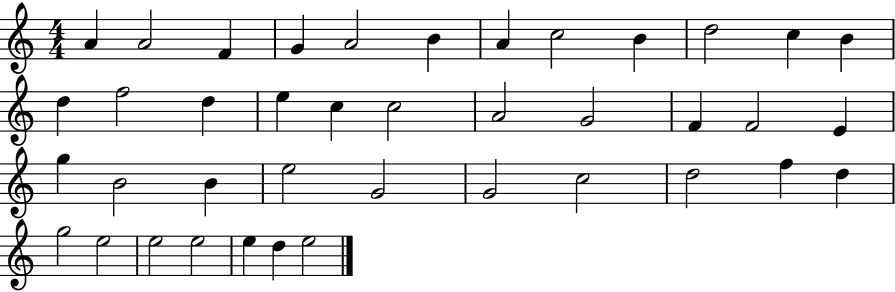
{
  \clef treble
  \numericTimeSignature
  \time 4/4
  \key c \major
  a'4 a'2 f'4 | g'4 a'2 b'4 | a'4 c''2 b'4 | d''2 c''4 b'4 | \break d''4 f''2 d''4 | e''4 c''4 c''2 | a'2 g'2 | f'4 f'2 e'4 | \break g''4 b'2 b'4 | e''2 g'2 | g'2 c''2 | d''2 f''4 d''4 | \break g''2 e''2 | e''2 e''2 | e''4 d''4 e''2 | \bar "|."
}